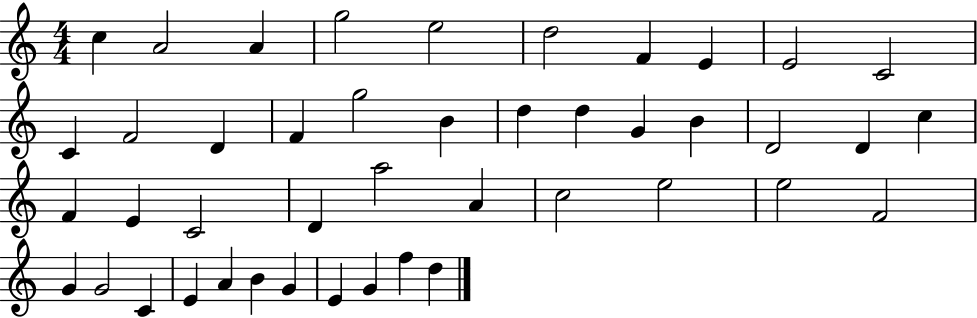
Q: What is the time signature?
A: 4/4